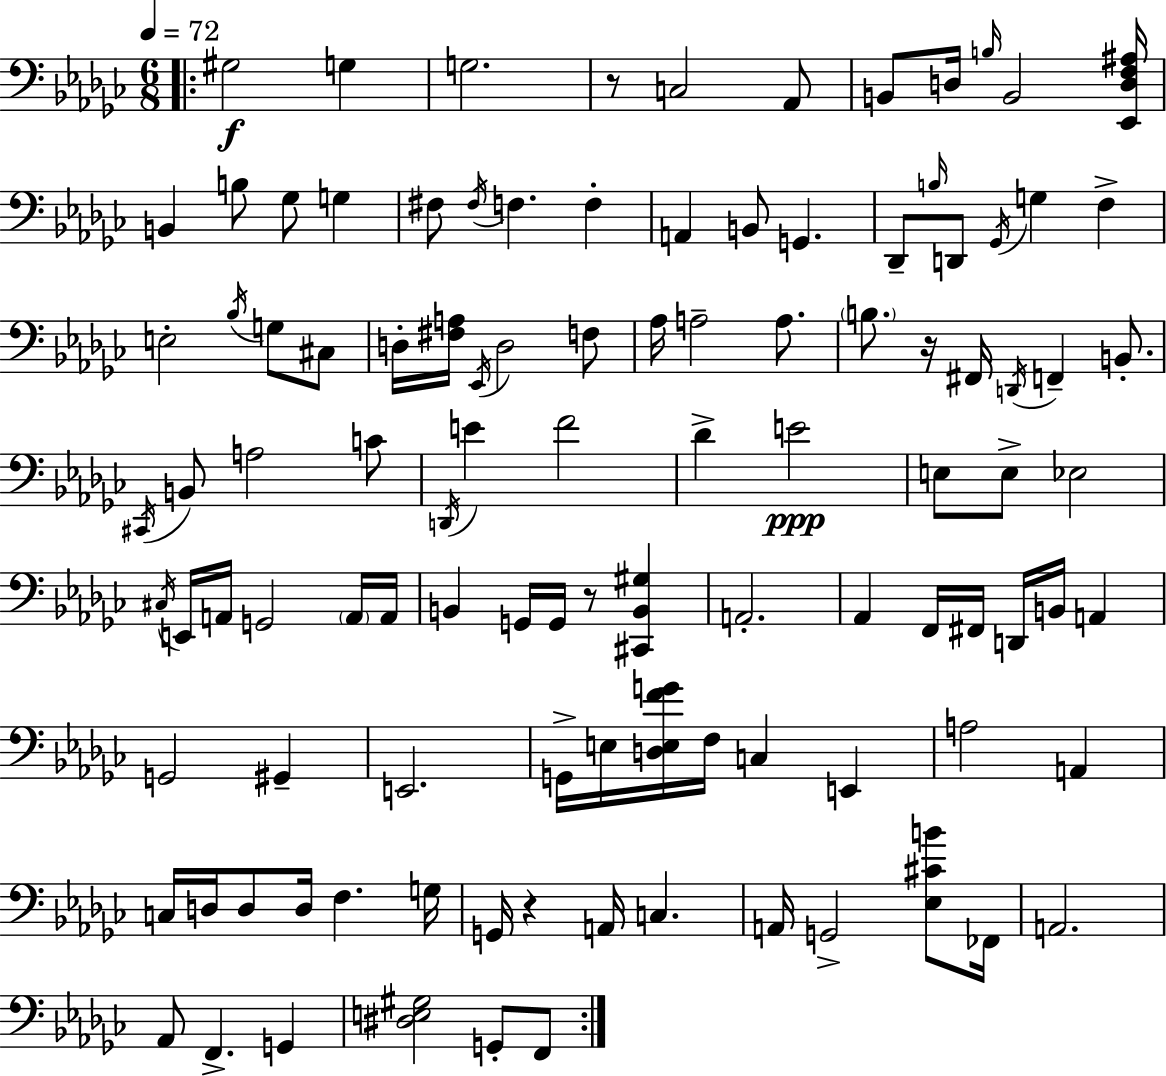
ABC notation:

X:1
T:
M:6/8
L:1/8
Q:1/4=72
K:Ebm clef=bass
|: !f!^G,4 =G,2 | =G,6 | z =C,4 A,, | =B,, =D,/2 {=B,/2} =B,,4 [E,,=D,F,^A,]/2 |
=B,,2 =B, G, =G,2 | ^F, {/^F,/2} =F,3 .=F,2 | =A,,2 =B,, =G,,3 | !tenuto!D,, {=B,/2} =D,, {/G,,/2} =G,2 !accent!F,2 |
.=E,4 {/B,/2} =G, ^C, | .=D,/2 [^F,=A,]/2 {/E,,/2} =D,4 =F, | A,/2 !tenuto!=A,4 =A,3/2 | =B,3/2 z/2 ^F,,/2 {/=D,,/2} !tenuto!=F,,2 .=B,,3/2 |
{/^C,,/2} =B,, =A,4 =C | {/=D,,/2} =E2 F4 | !accent!D2 !ppp!=E4 | =E, !accent!=E, _E,4 |
{/^C,/2} =E,,/2 =A,,/2 =G,,4 =A,,/2 =A,,/2 | =B,,2 =G,,/2 =G,,/2 z [^C,,=B,,^G,]2 | .=A,,6 | A,,2 F,,/2 ^F,,/2 =D,,/2 =B,,/2 =A,,2 |
=G,,4 !tenuto!^G,,2 | =E,,6 | !accent!=G,,/2 =E,/2 [=D,=E,F=G]/2 F,/2 =C,2 =E,,2 | =A,4 =A,,2 |
=C,/2 =D,/2 =D, =D,/2 F,3 =G,/2 | =G,,/2 z2 =A,,/2 =C,3 | =A,,/2 !accent!=G,,4 [E,^C=B] _F,,/2 | =A,,6 |
A,, !accent!F,,3 =G,,2 | [^D,=E,^G,]4 .=G,, F,, :|